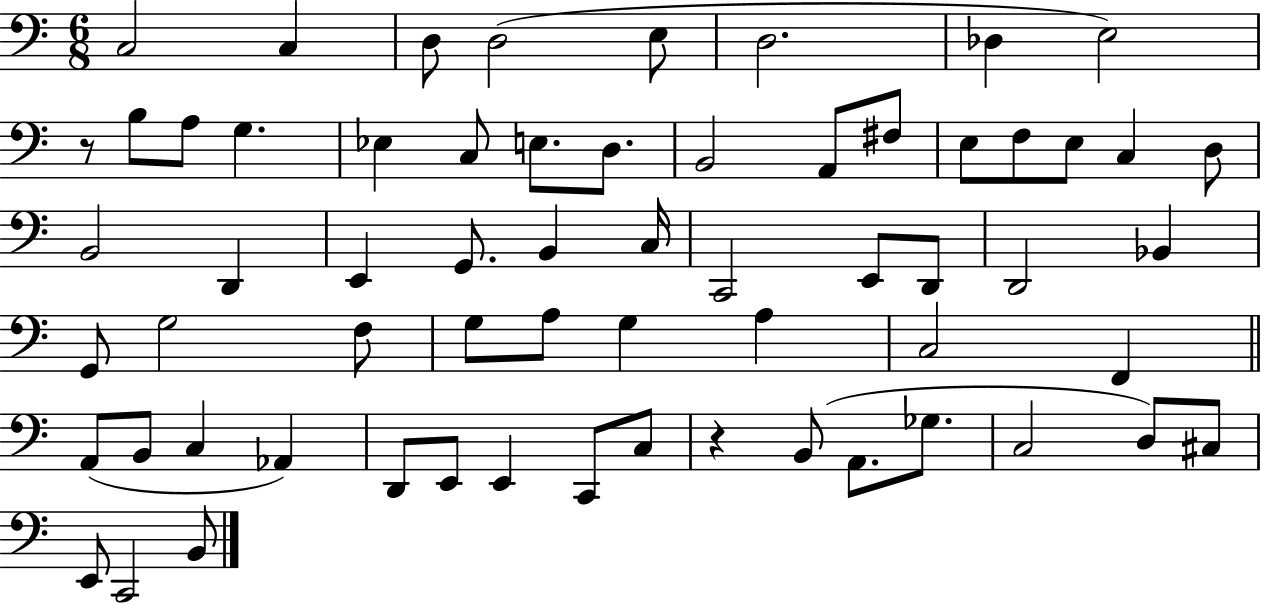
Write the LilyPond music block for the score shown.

{
  \clef bass
  \numericTimeSignature
  \time 6/8
  \key c \major
  c2 c4 | d8 d2( e8 | d2. | des4 e2) | \break r8 b8 a8 g4. | ees4 c8 e8. d8. | b,2 a,8 fis8 | e8 f8 e8 c4 d8 | \break b,2 d,4 | e,4 g,8. b,4 c16 | c,2 e,8 d,8 | d,2 bes,4 | \break g,8 g2 f8 | g8 a8 g4 a4 | c2 f,4 | \bar "||" \break \key c \major a,8( b,8 c4 aes,4) | d,8 e,8 e,4 c,8 c8 | r4 b,8( a,8. ges8. | c2 d8) cis8 | \break e,8 c,2 b,8 | \bar "|."
}